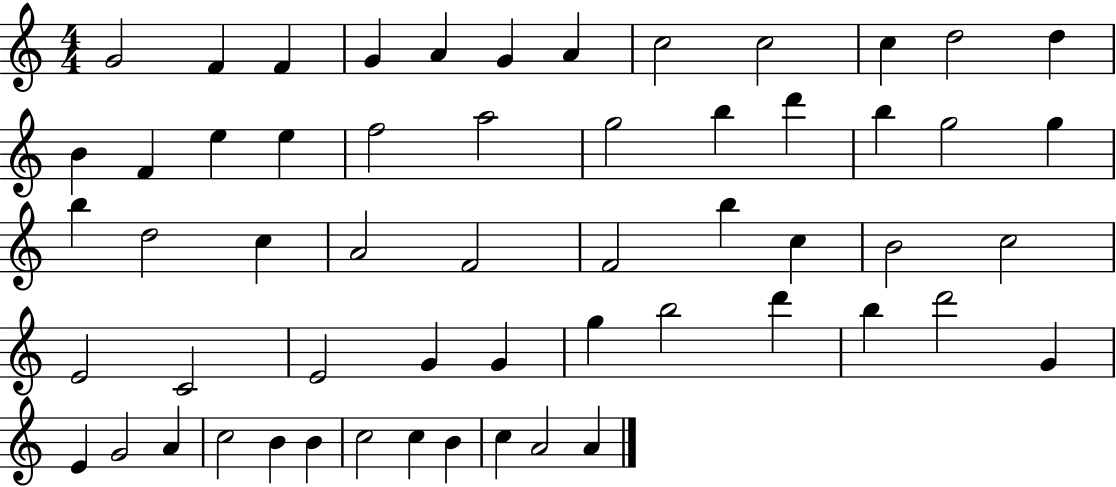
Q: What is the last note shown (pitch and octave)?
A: A4